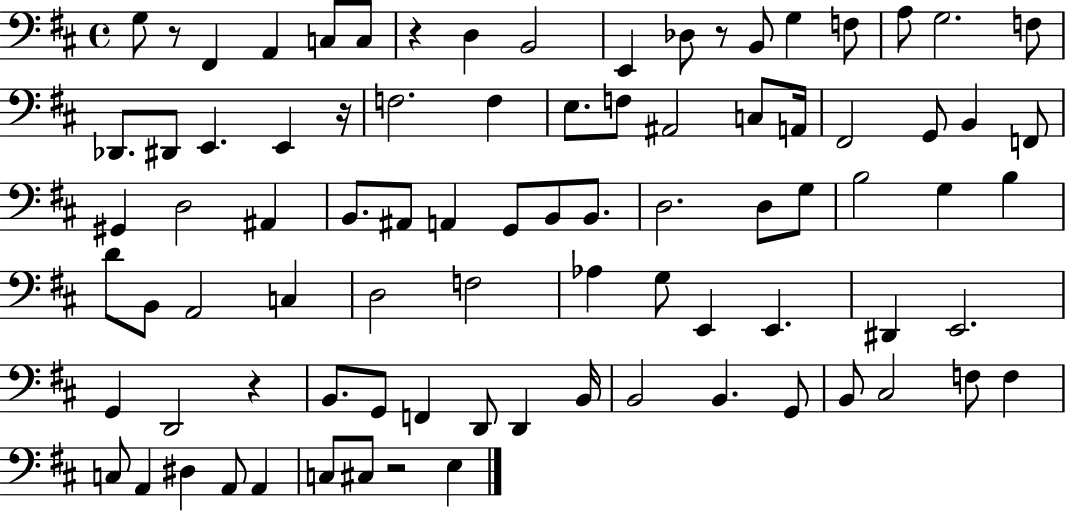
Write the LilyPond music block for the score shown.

{
  \clef bass
  \time 4/4
  \defaultTimeSignature
  \key d \major
  g8 r8 fis,4 a,4 c8 c8 | r4 d4 b,2 | e,4 des8 r8 b,8 g4 f8 | a8 g2. f8 | \break des,8. dis,8 e,4. e,4 r16 | f2. f4 | e8. f8 ais,2 c8 a,16 | fis,2 g,8 b,4 f,8 | \break gis,4 d2 ais,4 | b,8. ais,8 a,4 g,8 b,8 b,8. | d2. d8 g8 | b2 g4 b4 | \break d'8 b,8 a,2 c4 | d2 f2 | aes4 g8 e,4 e,4. | dis,4 e,2. | \break g,4 d,2 r4 | b,8. g,8 f,4 d,8 d,4 b,16 | b,2 b,4. g,8 | b,8 cis2 f8 f4 | \break c8 a,4 dis4 a,8 a,4 | c8 cis8 r2 e4 | \bar "|."
}